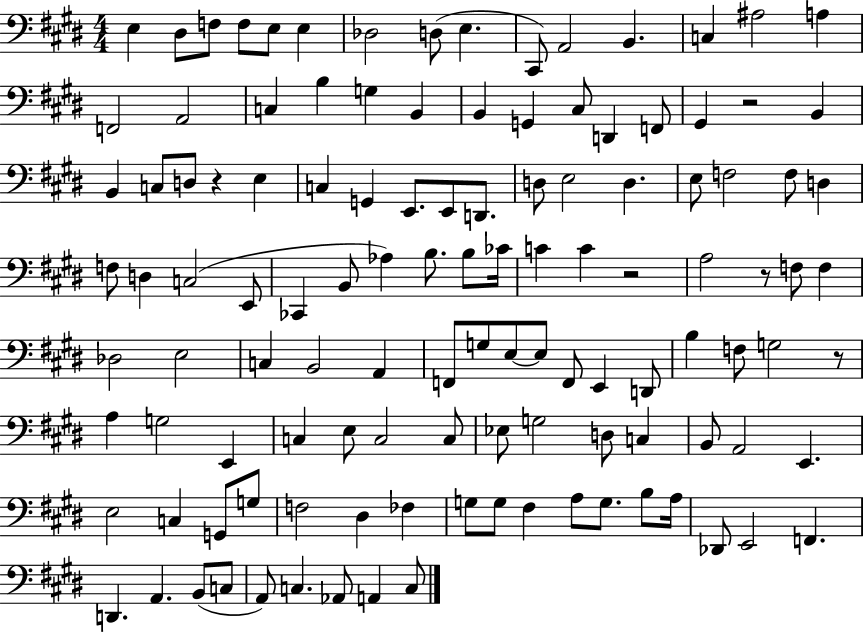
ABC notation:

X:1
T:
M:4/4
L:1/8
K:E clef=bass
E,2 D, =F, =F, E, E,2 | _D,4 (=D, E,3 | C,,) A,,4 B,,3 | =C,2 ^A,4 =A,2 |
=F,,4 A,,4 | =C,2 B,2 =G,2 B,,2 | B,,2 =G,,2 C, =D,,2 =F,, | G,,2 z4 B,,2 |
B,,2 =C, =D, z2 E,2 | =C,2 =G,,2 E,,3/2 E,, =D,,3/2 | =D, E,4 =D,3 | E, =F,4 =F, =D,2 |
=F, =D,2 (=C,4 E,, | _C,,2 B,, _A,2) B,3/2 B, _C/2 | =C2 =C2 z4 | A,4 z =F, =F,2 |
_D,4 E,4 | =C,2 B,,4 A,,2 | =F,, =G, E,- E, =F,, E,,2 =D,, | B,2 =F, =G,4 z |
A,2 =G,4 E,,2 | =C,2 E, =C,4 =C, | _E, =G,4 =D, =C,2 | B,, A,,4 E,,3 |
E,4 =C,2 =G,, =G, | =F,4 D,2 _F,2 | =G, =G, F,2 A, =G,3/2 B, A,/2 | _D,, E,,4 =F,,3 |
=D,,3 A,,3 (B,, =C, | A,,) =C,3 _A,, =A,,2 =C, |]